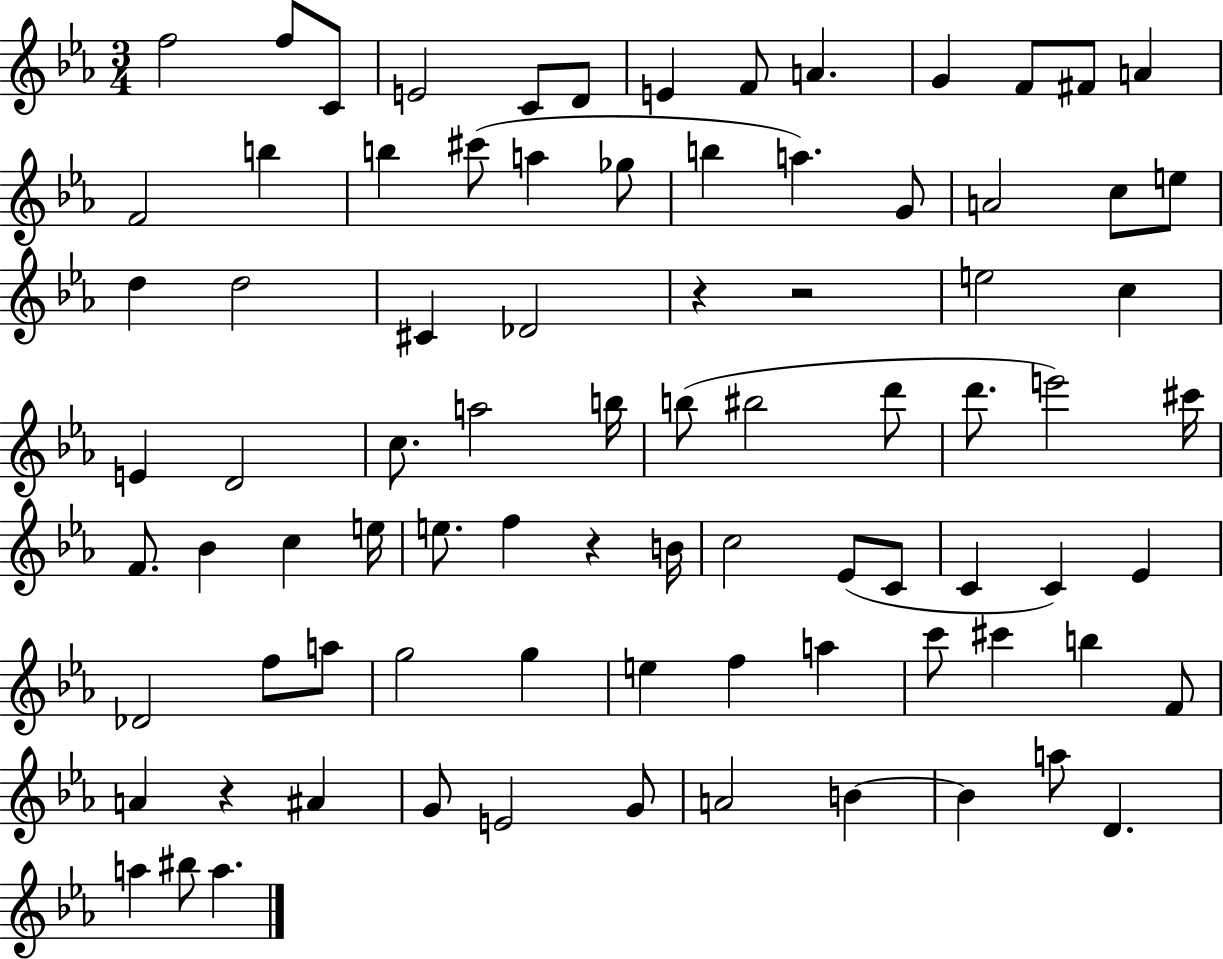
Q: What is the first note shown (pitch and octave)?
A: F5